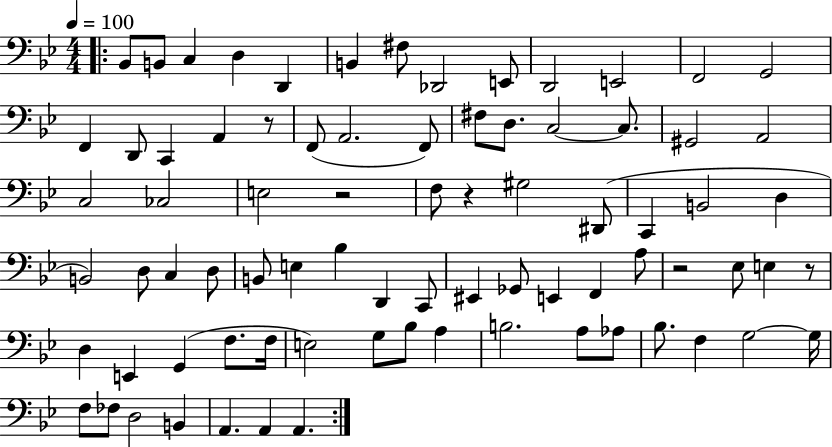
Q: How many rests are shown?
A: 5